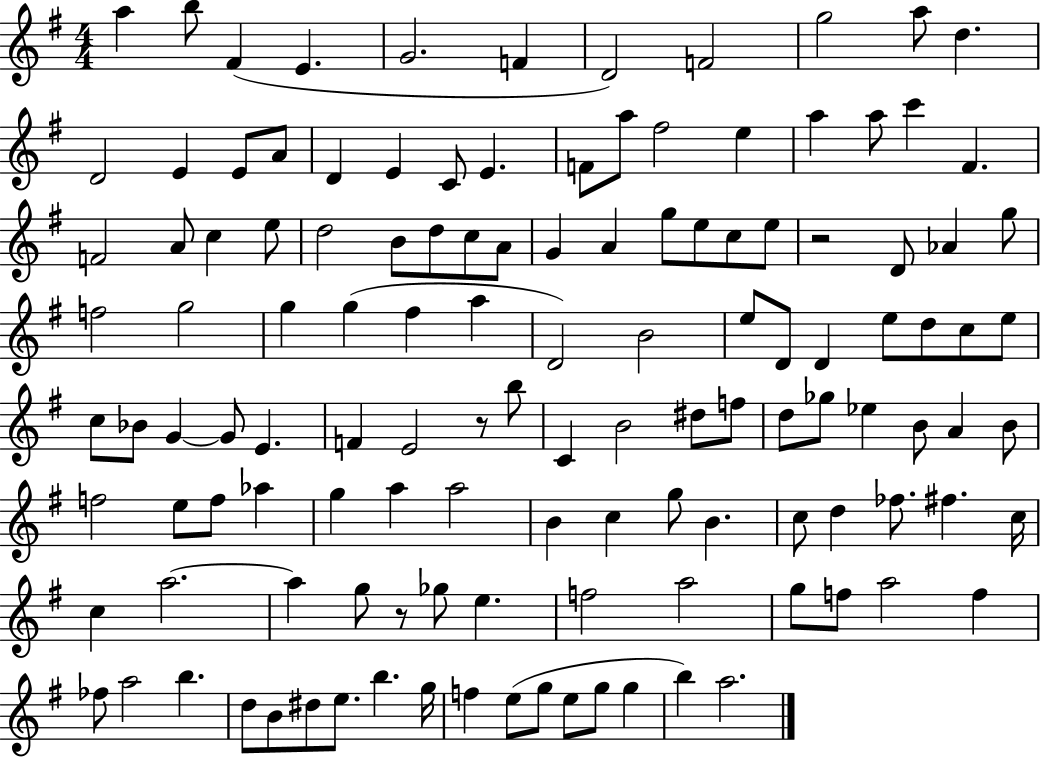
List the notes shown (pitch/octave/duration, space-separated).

A5/q B5/e F#4/q E4/q. G4/h. F4/q D4/h F4/h G5/h A5/e D5/q. D4/h E4/q E4/e A4/e D4/q E4/q C4/e E4/q. F4/e A5/e F#5/h E5/q A5/q A5/e C6/q F#4/q. F4/h A4/e C5/q E5/e D5/h B4/e D5/e C5/e A4/e G4/q A4/q G5/e E5/e C5/e E5/e R/h D4/e Ab4/q G5/e F5/h G5/h G5/q G5/q F#5/q A5/q D4/h B4/h E5/e D4/e D4/q E5/e D5/e C5/e E5/e C5/e Bb4/e G4/q G4/e E4/q. F4/q E4/h R/e B5/e C4/q B4/h D#5/e F5/e D5/e Gb5/e Eb5/q B4/e A4/q B4/e F5/h E5/e F5/e Ab5/q G5/q A5/q A5/h B4/q C5/q G5/e B4/q. C5/e D5/q Fb5/e. F#5/q. C5/s C5/q A5/h. A5/q G5/e R/e Gb5/e E5/q. F5/h A5/h G5/e F5/e A5/h F5/q Fb5/e A5/h B5/q. D5/e B4/e D#5/e E5/e. B5/q. G5/s F5/q E5/e G5/e E5/e G5/e G5/q B5/q A5/h.